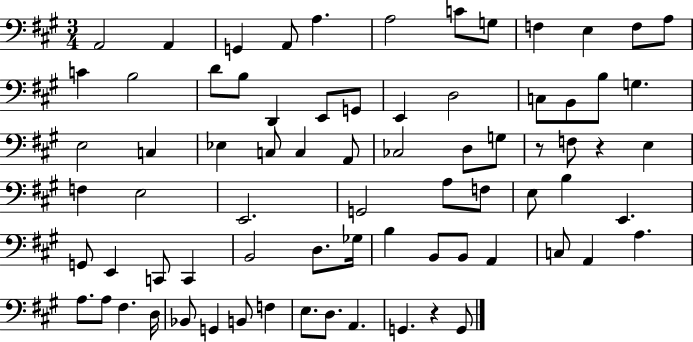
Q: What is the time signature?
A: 3/4